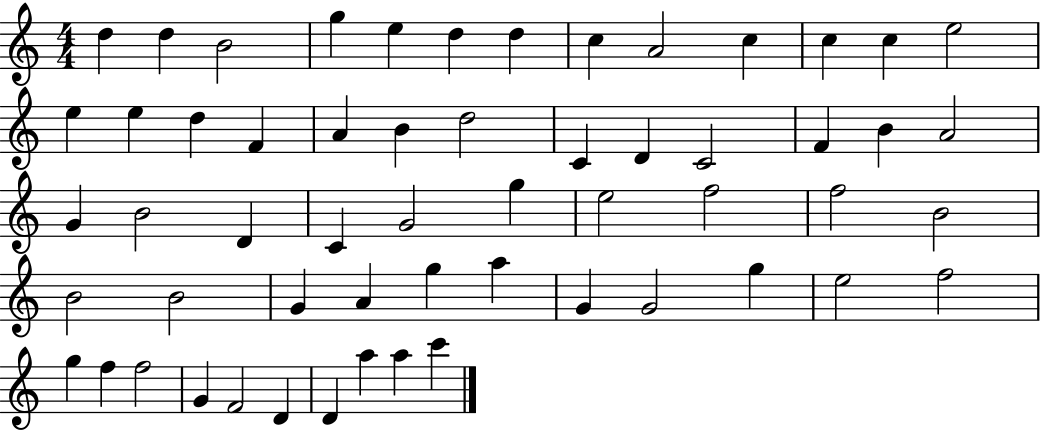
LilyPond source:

{
  \clef treble
  \numericTimeSignature
  \time 4/4
  \key c \major
  d''4 d''4 b'2 | g''4 e''4 d''4 d''4 | c''4 a'2 c''4 | c''4 c''4 e''2 | \break e''4 e''4 d''4 f'4 | a'4 b'4 d''2 | c'4 d'4 c'2 | f'4 b'4 a'2 | \break g'4 b'2 d'4 | c'4 g'2 g''4 | e''2 f''2 | f''2 b'2 | \break b'2 b'2 | g'4 a'4 g''4 a''4 | g'4 g'2 g''4 | e''2 f''2 | \break g''4 f''4 f''2 | g'4 f'2 d'4 | d'4 a''4 a''4 c'''4 | \bar "|."
}